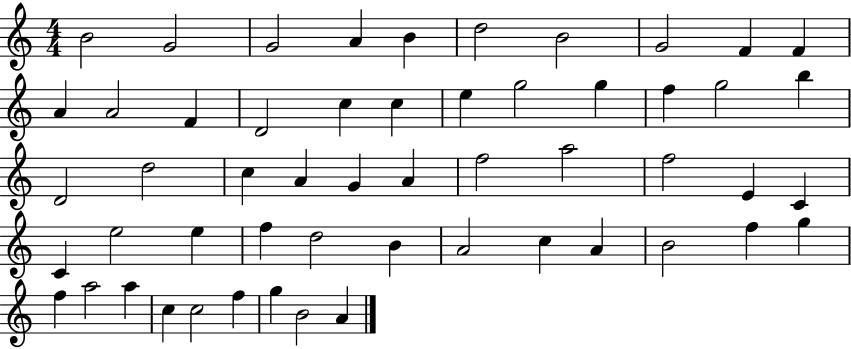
X:1
T:
M:4/4
L:1/8
K:C
B4 G4 | G4 A2 B2 | d4 B4 | G4 F2 F2 |
A2 A4 F2 | D4 c2 c2 | e2 g4 g2 | f2 g4 b2 |
D4 d4 | c2 A2 G2 A2 | f4 a4 | f4 E2 C2 |
C2 e4 e2 | f2 d4 B2 | A4 c2 A2 | B4 f2 g2 |
f2 a4 a2 | c2 c4 f2 | g2 B4 A2 |]